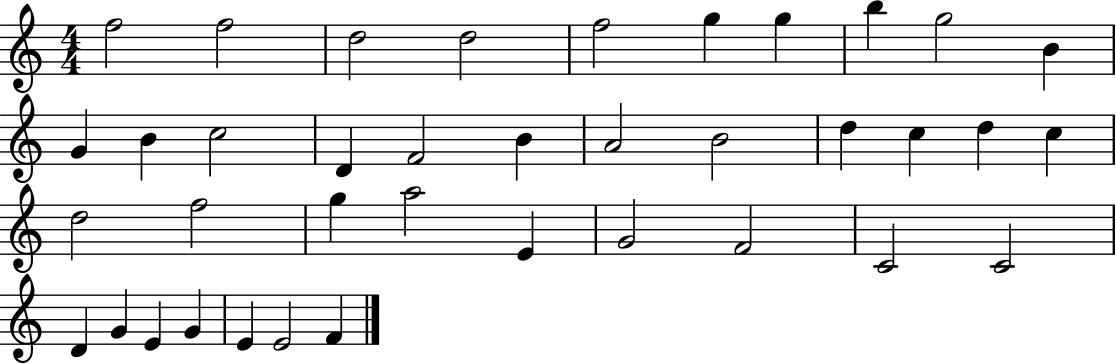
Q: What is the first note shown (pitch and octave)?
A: F5